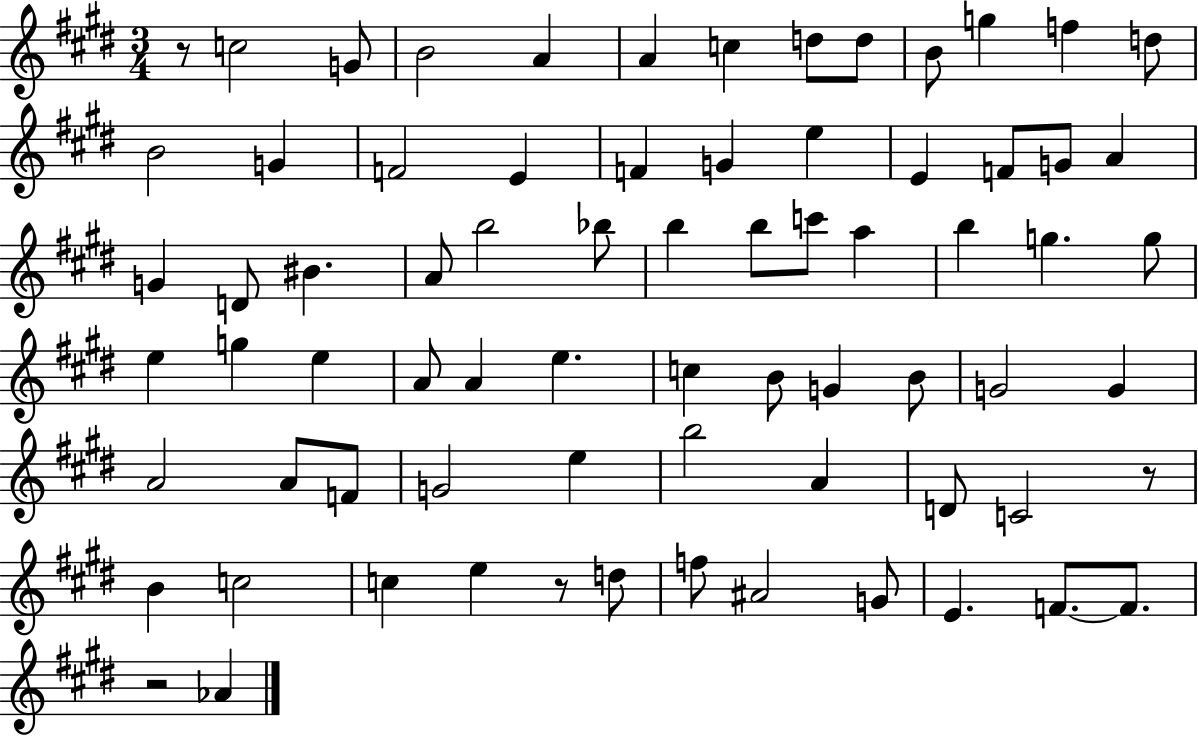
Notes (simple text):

R/e C5/h G4/e B4/h A4/q A4/q C5/q D5/e D5/e B4/e G5/q F5/q D5/e B4/h G4/q F4/h E4/q F4/q G4/q E5/q E4/q F4/e G4/e A4/q G4/q D4/e B#4/q. A4/e B5/h Bb5/e B5/q B5/e C6/e A5/q B5/q G5/q. G5/e E5/q G5/q E5/q A4/e A4/q E5/q. C5/q B4/e G4/q B4/e G4/h G4/q A4/h A4/e F4/e G4/h E5/q B5/h A4/q D4/e C4/h R/e B4/q C5/h C5/q E5/q R/e D5/e F5/e A#4/h G4/e E4/q. F4/e. F4/e. R/h Ab4/q